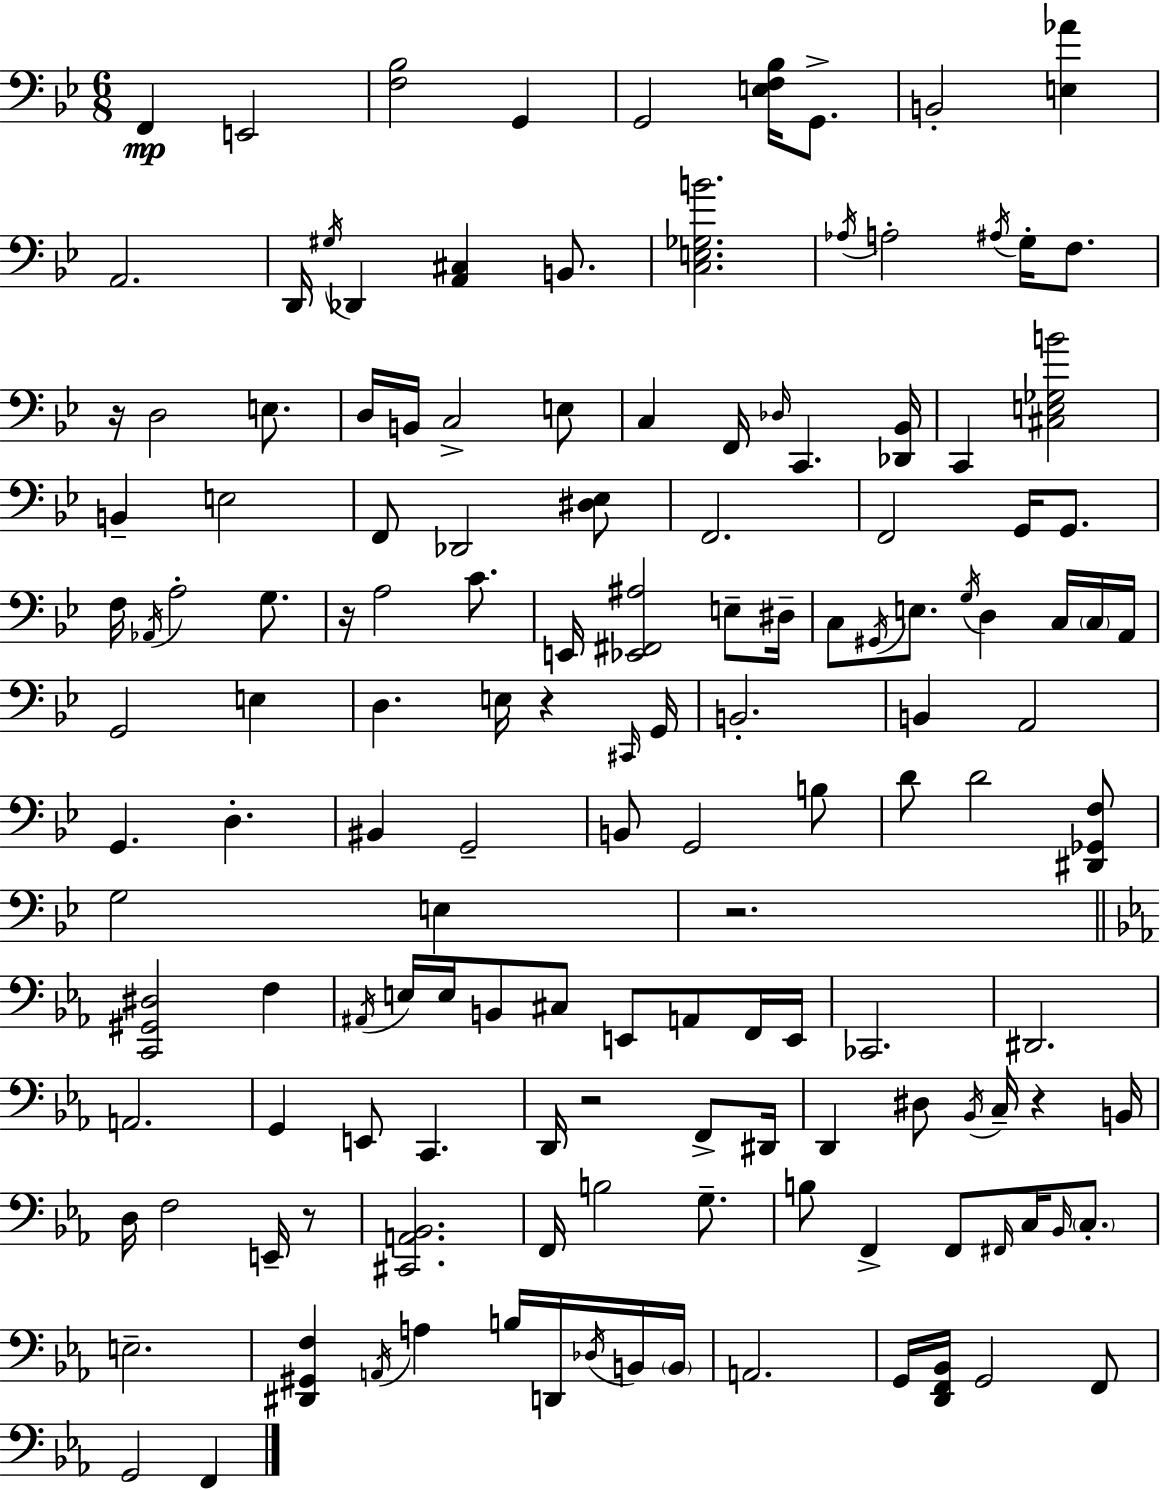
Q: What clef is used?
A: bass